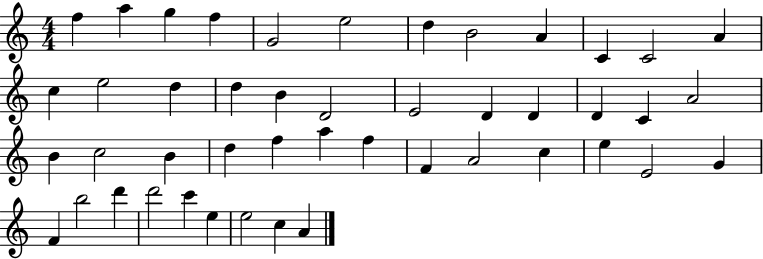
X:1
T:
M:4/4
L:1/8
K:C
f2 a2 g2 f2 | G4 e4 | d2 B4 A2 | C2 C4 A2 |
c2 e4 d2 | d2 B2 D4 | E4 D2 D2 | D2 C2 A4 |
B2 c4 B2 | d2 f2 a2 f2 | F2 A4 c2 | e2 E4 G2 |
F2 b4 d'2 | d'4 c'2 e2 | e4 c2 A2 |]